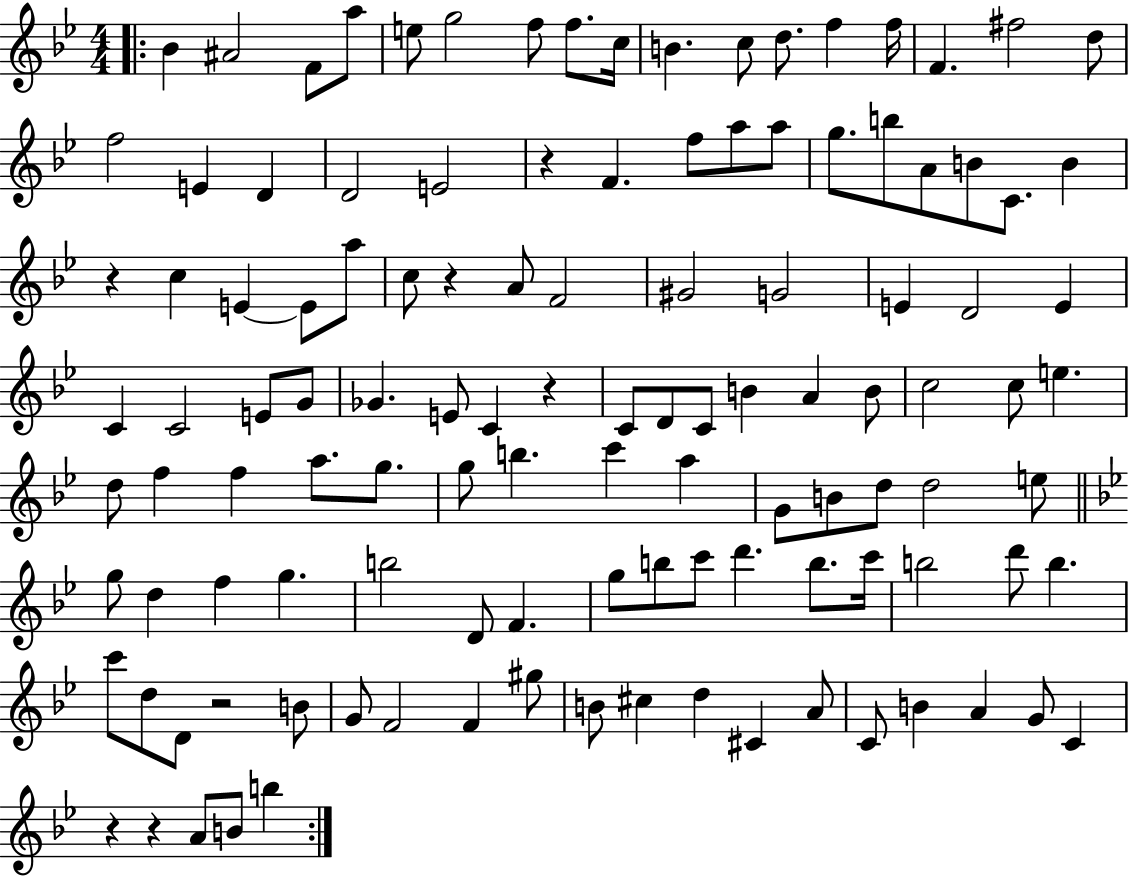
Bb4/q A#4/h F4/e A5/e E5/e G5/h F5/e F5/e. C5/s B4/q. C5/e D5/e. F5/q F5/s F4/q. F#5/h D5/e F5/h E4/q D4/q D4/h E4/h R/q F4/q. F5/e A5/e A5/e G5/e. B5/e A4/e B4/e C4/e. B4/q R/q C5/q E4/q E4/e A5/e C5/e R/q A4/e F4/h G#4/h G4/h E4/q D4/h E4/q C4/q C4/h E4/e G4/e Gb4/q. E4/e C4/q R/q C4/e D4/e C4/e B4/q A4/q B4/e C5/h C5/e E5/q. D5/e F5/q F5/q A5/e. G5/e. G5/e B5/q. C6/q A5/q G4/e B4/e D5/e D5/h E5/e G5/e D5/q F5/q G5/q. B5/h D4/e F4/q. G5/e B5/e C6/e D6/q. B5/e. C6/s B5/h D6/e B5/q. C6/e D5/e D4/e R/h B4/e G4/e F4/h F4/q G#5/e B4/e C#5/q D5/q C#4/q A4/e C4/e B4/q A4/q G4/e C4/q R/q R/q A4/e B4/e B5/q